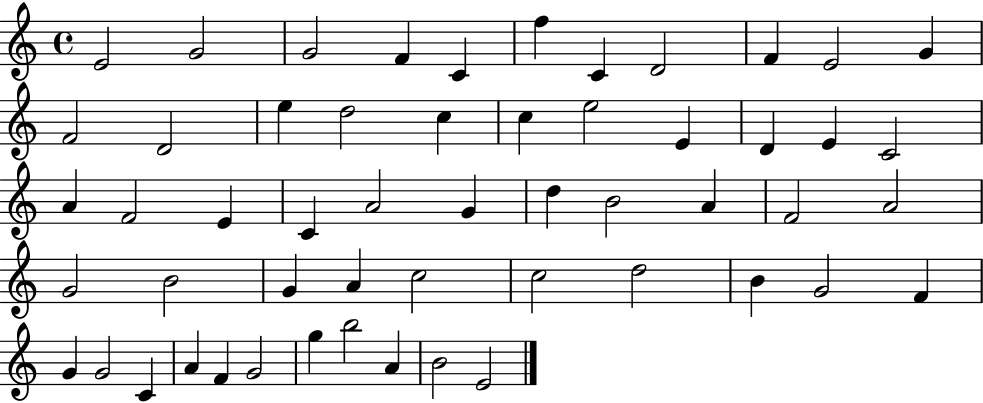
E4/h G4/h G4/h F4/q C4/q F5/q C4/q D4/h F4/q E4/h G4/q F4/h D4/h E5/q D5/h C5/q C5/q E5/h E4/q D4/q E4/q C4/h A4/q F4/h E4/q C4/q A4/h G4/q D5/q B4/h A4/q F4/h A4/h G4/h B4/h G4/q A4/q C5/h C5/h D5/h B4/q G4/h F4/q G4/q G4/h C4/q A4/q F4/q G4/h G5/q B5/h A4/q B4/h E4/h